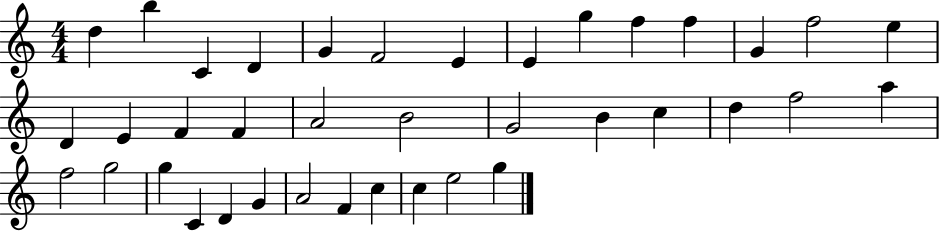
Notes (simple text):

D5/q B5/q C4/q D4/q G4/q F4/h E4/q E4/q G5/q F5/q F5/q G4/q F5/h E5/q D4/q E4/q F4/q F4/q A4/h B4/h G4/h B4/q C5/q D5/q F5/h A5/q F5/h G5/h G5/q C4/q D4/q G4/q A4/h F4/q C5/q C5/q E5/h G5/q